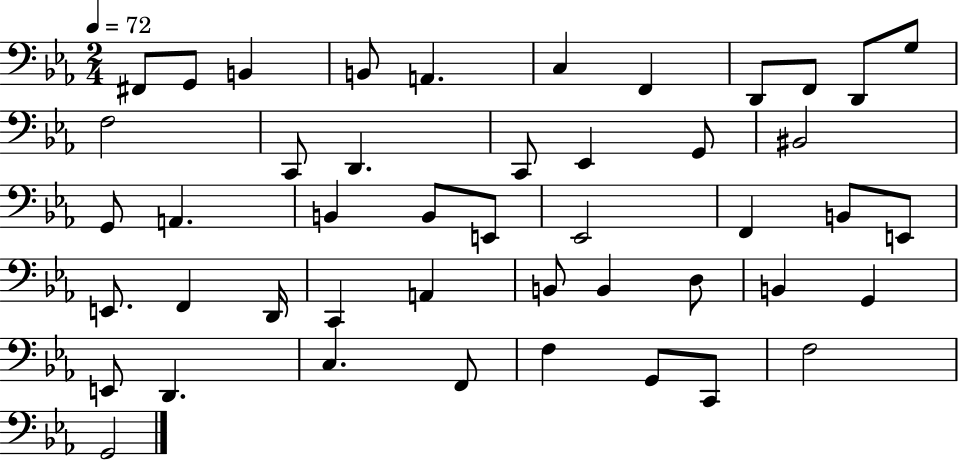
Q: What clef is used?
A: bass